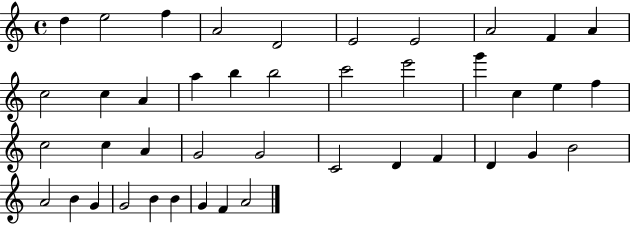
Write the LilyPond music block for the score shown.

{
  \clef treble
  \time 4/4
  \defaultTimeSignature
  \key c \major
  d''4 e''2 f''4 | a'2 d'2 | e'2 e'2 | a'2 f'4 a'4 | \break c''2 c''4 a'4 | a''4 b''4 b''2 | c'''2 e'''2 | g'''4 c''4 e''4 f''4 | \break c''2 c''4 a'4 | g'2 g'2 | c'2 d'4 f'4 | d'4 g'4 b'2 | \break a'2 b'4 g'4 | g'2 b'4 b'4 | g'4 f'4 a'2 | \bar "|."
}